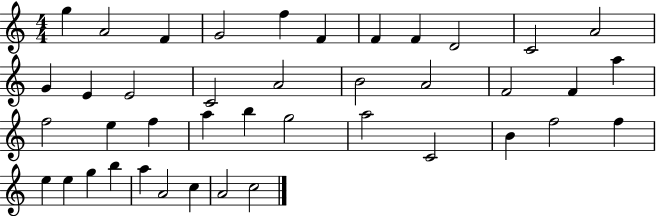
{
  \clef treble
  \numericTimeSignature
  \time 4/4
  \key c \major
  g''4 a'2 f'4 | g'2 f''4 f'4 | f'4 f'4 d'2 | c'2 a'2 | \break g'4 e'4 e'2 | c'2 a'2 | b'2 a'2 | f'2 f'4 a''4 | \break f''2 e''4 f''4 | a''4 b''4 g''2 | a''2 c'2 | b'4 f''2 f''4 | \break e''4 e''4 g''4 b''4 | a''4 a'2 c''4 | a'2 c''2 | \bar "|."
}